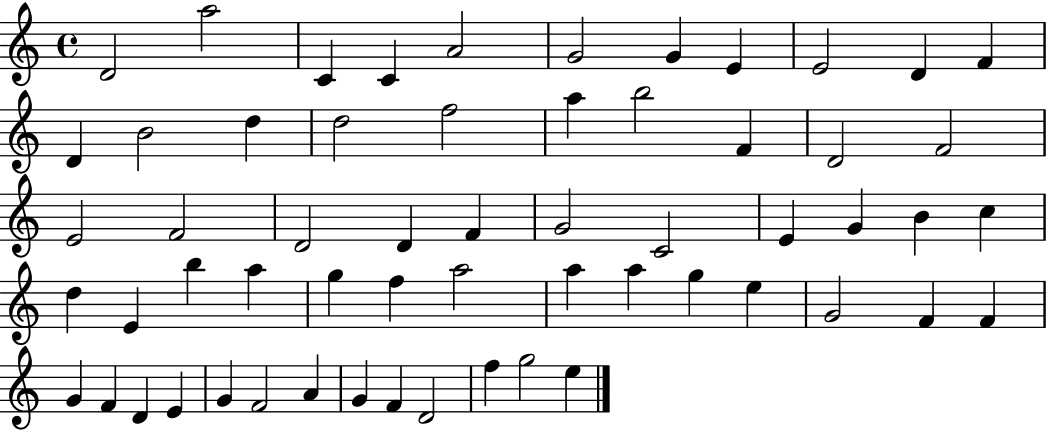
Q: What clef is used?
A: treble